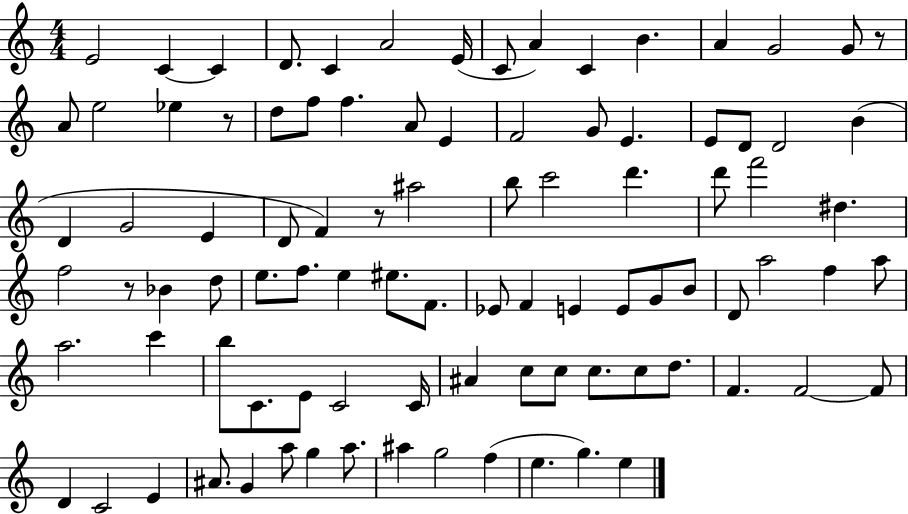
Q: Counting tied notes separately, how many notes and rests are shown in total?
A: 93